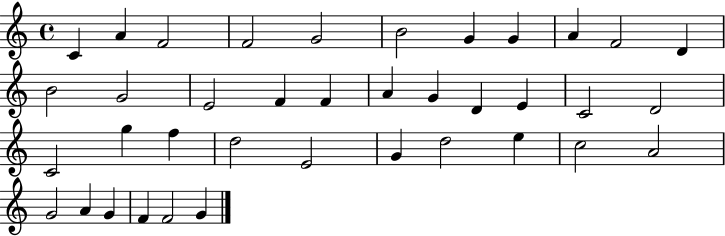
C4/q A4/q F4/h F4/h G4/h B4/h G4/q G4/q A4/q F4/h D4/q B4/h G4/h E4/h F4/q F4/q A4/q G4/q D4/q E4/q C4/h D4/h C4/h G5/q F5/q D5/h E4/h G4/q D5/h E5/q C5/h A4/h G4/h A4/q G4/q F4/q F4/h G4/q